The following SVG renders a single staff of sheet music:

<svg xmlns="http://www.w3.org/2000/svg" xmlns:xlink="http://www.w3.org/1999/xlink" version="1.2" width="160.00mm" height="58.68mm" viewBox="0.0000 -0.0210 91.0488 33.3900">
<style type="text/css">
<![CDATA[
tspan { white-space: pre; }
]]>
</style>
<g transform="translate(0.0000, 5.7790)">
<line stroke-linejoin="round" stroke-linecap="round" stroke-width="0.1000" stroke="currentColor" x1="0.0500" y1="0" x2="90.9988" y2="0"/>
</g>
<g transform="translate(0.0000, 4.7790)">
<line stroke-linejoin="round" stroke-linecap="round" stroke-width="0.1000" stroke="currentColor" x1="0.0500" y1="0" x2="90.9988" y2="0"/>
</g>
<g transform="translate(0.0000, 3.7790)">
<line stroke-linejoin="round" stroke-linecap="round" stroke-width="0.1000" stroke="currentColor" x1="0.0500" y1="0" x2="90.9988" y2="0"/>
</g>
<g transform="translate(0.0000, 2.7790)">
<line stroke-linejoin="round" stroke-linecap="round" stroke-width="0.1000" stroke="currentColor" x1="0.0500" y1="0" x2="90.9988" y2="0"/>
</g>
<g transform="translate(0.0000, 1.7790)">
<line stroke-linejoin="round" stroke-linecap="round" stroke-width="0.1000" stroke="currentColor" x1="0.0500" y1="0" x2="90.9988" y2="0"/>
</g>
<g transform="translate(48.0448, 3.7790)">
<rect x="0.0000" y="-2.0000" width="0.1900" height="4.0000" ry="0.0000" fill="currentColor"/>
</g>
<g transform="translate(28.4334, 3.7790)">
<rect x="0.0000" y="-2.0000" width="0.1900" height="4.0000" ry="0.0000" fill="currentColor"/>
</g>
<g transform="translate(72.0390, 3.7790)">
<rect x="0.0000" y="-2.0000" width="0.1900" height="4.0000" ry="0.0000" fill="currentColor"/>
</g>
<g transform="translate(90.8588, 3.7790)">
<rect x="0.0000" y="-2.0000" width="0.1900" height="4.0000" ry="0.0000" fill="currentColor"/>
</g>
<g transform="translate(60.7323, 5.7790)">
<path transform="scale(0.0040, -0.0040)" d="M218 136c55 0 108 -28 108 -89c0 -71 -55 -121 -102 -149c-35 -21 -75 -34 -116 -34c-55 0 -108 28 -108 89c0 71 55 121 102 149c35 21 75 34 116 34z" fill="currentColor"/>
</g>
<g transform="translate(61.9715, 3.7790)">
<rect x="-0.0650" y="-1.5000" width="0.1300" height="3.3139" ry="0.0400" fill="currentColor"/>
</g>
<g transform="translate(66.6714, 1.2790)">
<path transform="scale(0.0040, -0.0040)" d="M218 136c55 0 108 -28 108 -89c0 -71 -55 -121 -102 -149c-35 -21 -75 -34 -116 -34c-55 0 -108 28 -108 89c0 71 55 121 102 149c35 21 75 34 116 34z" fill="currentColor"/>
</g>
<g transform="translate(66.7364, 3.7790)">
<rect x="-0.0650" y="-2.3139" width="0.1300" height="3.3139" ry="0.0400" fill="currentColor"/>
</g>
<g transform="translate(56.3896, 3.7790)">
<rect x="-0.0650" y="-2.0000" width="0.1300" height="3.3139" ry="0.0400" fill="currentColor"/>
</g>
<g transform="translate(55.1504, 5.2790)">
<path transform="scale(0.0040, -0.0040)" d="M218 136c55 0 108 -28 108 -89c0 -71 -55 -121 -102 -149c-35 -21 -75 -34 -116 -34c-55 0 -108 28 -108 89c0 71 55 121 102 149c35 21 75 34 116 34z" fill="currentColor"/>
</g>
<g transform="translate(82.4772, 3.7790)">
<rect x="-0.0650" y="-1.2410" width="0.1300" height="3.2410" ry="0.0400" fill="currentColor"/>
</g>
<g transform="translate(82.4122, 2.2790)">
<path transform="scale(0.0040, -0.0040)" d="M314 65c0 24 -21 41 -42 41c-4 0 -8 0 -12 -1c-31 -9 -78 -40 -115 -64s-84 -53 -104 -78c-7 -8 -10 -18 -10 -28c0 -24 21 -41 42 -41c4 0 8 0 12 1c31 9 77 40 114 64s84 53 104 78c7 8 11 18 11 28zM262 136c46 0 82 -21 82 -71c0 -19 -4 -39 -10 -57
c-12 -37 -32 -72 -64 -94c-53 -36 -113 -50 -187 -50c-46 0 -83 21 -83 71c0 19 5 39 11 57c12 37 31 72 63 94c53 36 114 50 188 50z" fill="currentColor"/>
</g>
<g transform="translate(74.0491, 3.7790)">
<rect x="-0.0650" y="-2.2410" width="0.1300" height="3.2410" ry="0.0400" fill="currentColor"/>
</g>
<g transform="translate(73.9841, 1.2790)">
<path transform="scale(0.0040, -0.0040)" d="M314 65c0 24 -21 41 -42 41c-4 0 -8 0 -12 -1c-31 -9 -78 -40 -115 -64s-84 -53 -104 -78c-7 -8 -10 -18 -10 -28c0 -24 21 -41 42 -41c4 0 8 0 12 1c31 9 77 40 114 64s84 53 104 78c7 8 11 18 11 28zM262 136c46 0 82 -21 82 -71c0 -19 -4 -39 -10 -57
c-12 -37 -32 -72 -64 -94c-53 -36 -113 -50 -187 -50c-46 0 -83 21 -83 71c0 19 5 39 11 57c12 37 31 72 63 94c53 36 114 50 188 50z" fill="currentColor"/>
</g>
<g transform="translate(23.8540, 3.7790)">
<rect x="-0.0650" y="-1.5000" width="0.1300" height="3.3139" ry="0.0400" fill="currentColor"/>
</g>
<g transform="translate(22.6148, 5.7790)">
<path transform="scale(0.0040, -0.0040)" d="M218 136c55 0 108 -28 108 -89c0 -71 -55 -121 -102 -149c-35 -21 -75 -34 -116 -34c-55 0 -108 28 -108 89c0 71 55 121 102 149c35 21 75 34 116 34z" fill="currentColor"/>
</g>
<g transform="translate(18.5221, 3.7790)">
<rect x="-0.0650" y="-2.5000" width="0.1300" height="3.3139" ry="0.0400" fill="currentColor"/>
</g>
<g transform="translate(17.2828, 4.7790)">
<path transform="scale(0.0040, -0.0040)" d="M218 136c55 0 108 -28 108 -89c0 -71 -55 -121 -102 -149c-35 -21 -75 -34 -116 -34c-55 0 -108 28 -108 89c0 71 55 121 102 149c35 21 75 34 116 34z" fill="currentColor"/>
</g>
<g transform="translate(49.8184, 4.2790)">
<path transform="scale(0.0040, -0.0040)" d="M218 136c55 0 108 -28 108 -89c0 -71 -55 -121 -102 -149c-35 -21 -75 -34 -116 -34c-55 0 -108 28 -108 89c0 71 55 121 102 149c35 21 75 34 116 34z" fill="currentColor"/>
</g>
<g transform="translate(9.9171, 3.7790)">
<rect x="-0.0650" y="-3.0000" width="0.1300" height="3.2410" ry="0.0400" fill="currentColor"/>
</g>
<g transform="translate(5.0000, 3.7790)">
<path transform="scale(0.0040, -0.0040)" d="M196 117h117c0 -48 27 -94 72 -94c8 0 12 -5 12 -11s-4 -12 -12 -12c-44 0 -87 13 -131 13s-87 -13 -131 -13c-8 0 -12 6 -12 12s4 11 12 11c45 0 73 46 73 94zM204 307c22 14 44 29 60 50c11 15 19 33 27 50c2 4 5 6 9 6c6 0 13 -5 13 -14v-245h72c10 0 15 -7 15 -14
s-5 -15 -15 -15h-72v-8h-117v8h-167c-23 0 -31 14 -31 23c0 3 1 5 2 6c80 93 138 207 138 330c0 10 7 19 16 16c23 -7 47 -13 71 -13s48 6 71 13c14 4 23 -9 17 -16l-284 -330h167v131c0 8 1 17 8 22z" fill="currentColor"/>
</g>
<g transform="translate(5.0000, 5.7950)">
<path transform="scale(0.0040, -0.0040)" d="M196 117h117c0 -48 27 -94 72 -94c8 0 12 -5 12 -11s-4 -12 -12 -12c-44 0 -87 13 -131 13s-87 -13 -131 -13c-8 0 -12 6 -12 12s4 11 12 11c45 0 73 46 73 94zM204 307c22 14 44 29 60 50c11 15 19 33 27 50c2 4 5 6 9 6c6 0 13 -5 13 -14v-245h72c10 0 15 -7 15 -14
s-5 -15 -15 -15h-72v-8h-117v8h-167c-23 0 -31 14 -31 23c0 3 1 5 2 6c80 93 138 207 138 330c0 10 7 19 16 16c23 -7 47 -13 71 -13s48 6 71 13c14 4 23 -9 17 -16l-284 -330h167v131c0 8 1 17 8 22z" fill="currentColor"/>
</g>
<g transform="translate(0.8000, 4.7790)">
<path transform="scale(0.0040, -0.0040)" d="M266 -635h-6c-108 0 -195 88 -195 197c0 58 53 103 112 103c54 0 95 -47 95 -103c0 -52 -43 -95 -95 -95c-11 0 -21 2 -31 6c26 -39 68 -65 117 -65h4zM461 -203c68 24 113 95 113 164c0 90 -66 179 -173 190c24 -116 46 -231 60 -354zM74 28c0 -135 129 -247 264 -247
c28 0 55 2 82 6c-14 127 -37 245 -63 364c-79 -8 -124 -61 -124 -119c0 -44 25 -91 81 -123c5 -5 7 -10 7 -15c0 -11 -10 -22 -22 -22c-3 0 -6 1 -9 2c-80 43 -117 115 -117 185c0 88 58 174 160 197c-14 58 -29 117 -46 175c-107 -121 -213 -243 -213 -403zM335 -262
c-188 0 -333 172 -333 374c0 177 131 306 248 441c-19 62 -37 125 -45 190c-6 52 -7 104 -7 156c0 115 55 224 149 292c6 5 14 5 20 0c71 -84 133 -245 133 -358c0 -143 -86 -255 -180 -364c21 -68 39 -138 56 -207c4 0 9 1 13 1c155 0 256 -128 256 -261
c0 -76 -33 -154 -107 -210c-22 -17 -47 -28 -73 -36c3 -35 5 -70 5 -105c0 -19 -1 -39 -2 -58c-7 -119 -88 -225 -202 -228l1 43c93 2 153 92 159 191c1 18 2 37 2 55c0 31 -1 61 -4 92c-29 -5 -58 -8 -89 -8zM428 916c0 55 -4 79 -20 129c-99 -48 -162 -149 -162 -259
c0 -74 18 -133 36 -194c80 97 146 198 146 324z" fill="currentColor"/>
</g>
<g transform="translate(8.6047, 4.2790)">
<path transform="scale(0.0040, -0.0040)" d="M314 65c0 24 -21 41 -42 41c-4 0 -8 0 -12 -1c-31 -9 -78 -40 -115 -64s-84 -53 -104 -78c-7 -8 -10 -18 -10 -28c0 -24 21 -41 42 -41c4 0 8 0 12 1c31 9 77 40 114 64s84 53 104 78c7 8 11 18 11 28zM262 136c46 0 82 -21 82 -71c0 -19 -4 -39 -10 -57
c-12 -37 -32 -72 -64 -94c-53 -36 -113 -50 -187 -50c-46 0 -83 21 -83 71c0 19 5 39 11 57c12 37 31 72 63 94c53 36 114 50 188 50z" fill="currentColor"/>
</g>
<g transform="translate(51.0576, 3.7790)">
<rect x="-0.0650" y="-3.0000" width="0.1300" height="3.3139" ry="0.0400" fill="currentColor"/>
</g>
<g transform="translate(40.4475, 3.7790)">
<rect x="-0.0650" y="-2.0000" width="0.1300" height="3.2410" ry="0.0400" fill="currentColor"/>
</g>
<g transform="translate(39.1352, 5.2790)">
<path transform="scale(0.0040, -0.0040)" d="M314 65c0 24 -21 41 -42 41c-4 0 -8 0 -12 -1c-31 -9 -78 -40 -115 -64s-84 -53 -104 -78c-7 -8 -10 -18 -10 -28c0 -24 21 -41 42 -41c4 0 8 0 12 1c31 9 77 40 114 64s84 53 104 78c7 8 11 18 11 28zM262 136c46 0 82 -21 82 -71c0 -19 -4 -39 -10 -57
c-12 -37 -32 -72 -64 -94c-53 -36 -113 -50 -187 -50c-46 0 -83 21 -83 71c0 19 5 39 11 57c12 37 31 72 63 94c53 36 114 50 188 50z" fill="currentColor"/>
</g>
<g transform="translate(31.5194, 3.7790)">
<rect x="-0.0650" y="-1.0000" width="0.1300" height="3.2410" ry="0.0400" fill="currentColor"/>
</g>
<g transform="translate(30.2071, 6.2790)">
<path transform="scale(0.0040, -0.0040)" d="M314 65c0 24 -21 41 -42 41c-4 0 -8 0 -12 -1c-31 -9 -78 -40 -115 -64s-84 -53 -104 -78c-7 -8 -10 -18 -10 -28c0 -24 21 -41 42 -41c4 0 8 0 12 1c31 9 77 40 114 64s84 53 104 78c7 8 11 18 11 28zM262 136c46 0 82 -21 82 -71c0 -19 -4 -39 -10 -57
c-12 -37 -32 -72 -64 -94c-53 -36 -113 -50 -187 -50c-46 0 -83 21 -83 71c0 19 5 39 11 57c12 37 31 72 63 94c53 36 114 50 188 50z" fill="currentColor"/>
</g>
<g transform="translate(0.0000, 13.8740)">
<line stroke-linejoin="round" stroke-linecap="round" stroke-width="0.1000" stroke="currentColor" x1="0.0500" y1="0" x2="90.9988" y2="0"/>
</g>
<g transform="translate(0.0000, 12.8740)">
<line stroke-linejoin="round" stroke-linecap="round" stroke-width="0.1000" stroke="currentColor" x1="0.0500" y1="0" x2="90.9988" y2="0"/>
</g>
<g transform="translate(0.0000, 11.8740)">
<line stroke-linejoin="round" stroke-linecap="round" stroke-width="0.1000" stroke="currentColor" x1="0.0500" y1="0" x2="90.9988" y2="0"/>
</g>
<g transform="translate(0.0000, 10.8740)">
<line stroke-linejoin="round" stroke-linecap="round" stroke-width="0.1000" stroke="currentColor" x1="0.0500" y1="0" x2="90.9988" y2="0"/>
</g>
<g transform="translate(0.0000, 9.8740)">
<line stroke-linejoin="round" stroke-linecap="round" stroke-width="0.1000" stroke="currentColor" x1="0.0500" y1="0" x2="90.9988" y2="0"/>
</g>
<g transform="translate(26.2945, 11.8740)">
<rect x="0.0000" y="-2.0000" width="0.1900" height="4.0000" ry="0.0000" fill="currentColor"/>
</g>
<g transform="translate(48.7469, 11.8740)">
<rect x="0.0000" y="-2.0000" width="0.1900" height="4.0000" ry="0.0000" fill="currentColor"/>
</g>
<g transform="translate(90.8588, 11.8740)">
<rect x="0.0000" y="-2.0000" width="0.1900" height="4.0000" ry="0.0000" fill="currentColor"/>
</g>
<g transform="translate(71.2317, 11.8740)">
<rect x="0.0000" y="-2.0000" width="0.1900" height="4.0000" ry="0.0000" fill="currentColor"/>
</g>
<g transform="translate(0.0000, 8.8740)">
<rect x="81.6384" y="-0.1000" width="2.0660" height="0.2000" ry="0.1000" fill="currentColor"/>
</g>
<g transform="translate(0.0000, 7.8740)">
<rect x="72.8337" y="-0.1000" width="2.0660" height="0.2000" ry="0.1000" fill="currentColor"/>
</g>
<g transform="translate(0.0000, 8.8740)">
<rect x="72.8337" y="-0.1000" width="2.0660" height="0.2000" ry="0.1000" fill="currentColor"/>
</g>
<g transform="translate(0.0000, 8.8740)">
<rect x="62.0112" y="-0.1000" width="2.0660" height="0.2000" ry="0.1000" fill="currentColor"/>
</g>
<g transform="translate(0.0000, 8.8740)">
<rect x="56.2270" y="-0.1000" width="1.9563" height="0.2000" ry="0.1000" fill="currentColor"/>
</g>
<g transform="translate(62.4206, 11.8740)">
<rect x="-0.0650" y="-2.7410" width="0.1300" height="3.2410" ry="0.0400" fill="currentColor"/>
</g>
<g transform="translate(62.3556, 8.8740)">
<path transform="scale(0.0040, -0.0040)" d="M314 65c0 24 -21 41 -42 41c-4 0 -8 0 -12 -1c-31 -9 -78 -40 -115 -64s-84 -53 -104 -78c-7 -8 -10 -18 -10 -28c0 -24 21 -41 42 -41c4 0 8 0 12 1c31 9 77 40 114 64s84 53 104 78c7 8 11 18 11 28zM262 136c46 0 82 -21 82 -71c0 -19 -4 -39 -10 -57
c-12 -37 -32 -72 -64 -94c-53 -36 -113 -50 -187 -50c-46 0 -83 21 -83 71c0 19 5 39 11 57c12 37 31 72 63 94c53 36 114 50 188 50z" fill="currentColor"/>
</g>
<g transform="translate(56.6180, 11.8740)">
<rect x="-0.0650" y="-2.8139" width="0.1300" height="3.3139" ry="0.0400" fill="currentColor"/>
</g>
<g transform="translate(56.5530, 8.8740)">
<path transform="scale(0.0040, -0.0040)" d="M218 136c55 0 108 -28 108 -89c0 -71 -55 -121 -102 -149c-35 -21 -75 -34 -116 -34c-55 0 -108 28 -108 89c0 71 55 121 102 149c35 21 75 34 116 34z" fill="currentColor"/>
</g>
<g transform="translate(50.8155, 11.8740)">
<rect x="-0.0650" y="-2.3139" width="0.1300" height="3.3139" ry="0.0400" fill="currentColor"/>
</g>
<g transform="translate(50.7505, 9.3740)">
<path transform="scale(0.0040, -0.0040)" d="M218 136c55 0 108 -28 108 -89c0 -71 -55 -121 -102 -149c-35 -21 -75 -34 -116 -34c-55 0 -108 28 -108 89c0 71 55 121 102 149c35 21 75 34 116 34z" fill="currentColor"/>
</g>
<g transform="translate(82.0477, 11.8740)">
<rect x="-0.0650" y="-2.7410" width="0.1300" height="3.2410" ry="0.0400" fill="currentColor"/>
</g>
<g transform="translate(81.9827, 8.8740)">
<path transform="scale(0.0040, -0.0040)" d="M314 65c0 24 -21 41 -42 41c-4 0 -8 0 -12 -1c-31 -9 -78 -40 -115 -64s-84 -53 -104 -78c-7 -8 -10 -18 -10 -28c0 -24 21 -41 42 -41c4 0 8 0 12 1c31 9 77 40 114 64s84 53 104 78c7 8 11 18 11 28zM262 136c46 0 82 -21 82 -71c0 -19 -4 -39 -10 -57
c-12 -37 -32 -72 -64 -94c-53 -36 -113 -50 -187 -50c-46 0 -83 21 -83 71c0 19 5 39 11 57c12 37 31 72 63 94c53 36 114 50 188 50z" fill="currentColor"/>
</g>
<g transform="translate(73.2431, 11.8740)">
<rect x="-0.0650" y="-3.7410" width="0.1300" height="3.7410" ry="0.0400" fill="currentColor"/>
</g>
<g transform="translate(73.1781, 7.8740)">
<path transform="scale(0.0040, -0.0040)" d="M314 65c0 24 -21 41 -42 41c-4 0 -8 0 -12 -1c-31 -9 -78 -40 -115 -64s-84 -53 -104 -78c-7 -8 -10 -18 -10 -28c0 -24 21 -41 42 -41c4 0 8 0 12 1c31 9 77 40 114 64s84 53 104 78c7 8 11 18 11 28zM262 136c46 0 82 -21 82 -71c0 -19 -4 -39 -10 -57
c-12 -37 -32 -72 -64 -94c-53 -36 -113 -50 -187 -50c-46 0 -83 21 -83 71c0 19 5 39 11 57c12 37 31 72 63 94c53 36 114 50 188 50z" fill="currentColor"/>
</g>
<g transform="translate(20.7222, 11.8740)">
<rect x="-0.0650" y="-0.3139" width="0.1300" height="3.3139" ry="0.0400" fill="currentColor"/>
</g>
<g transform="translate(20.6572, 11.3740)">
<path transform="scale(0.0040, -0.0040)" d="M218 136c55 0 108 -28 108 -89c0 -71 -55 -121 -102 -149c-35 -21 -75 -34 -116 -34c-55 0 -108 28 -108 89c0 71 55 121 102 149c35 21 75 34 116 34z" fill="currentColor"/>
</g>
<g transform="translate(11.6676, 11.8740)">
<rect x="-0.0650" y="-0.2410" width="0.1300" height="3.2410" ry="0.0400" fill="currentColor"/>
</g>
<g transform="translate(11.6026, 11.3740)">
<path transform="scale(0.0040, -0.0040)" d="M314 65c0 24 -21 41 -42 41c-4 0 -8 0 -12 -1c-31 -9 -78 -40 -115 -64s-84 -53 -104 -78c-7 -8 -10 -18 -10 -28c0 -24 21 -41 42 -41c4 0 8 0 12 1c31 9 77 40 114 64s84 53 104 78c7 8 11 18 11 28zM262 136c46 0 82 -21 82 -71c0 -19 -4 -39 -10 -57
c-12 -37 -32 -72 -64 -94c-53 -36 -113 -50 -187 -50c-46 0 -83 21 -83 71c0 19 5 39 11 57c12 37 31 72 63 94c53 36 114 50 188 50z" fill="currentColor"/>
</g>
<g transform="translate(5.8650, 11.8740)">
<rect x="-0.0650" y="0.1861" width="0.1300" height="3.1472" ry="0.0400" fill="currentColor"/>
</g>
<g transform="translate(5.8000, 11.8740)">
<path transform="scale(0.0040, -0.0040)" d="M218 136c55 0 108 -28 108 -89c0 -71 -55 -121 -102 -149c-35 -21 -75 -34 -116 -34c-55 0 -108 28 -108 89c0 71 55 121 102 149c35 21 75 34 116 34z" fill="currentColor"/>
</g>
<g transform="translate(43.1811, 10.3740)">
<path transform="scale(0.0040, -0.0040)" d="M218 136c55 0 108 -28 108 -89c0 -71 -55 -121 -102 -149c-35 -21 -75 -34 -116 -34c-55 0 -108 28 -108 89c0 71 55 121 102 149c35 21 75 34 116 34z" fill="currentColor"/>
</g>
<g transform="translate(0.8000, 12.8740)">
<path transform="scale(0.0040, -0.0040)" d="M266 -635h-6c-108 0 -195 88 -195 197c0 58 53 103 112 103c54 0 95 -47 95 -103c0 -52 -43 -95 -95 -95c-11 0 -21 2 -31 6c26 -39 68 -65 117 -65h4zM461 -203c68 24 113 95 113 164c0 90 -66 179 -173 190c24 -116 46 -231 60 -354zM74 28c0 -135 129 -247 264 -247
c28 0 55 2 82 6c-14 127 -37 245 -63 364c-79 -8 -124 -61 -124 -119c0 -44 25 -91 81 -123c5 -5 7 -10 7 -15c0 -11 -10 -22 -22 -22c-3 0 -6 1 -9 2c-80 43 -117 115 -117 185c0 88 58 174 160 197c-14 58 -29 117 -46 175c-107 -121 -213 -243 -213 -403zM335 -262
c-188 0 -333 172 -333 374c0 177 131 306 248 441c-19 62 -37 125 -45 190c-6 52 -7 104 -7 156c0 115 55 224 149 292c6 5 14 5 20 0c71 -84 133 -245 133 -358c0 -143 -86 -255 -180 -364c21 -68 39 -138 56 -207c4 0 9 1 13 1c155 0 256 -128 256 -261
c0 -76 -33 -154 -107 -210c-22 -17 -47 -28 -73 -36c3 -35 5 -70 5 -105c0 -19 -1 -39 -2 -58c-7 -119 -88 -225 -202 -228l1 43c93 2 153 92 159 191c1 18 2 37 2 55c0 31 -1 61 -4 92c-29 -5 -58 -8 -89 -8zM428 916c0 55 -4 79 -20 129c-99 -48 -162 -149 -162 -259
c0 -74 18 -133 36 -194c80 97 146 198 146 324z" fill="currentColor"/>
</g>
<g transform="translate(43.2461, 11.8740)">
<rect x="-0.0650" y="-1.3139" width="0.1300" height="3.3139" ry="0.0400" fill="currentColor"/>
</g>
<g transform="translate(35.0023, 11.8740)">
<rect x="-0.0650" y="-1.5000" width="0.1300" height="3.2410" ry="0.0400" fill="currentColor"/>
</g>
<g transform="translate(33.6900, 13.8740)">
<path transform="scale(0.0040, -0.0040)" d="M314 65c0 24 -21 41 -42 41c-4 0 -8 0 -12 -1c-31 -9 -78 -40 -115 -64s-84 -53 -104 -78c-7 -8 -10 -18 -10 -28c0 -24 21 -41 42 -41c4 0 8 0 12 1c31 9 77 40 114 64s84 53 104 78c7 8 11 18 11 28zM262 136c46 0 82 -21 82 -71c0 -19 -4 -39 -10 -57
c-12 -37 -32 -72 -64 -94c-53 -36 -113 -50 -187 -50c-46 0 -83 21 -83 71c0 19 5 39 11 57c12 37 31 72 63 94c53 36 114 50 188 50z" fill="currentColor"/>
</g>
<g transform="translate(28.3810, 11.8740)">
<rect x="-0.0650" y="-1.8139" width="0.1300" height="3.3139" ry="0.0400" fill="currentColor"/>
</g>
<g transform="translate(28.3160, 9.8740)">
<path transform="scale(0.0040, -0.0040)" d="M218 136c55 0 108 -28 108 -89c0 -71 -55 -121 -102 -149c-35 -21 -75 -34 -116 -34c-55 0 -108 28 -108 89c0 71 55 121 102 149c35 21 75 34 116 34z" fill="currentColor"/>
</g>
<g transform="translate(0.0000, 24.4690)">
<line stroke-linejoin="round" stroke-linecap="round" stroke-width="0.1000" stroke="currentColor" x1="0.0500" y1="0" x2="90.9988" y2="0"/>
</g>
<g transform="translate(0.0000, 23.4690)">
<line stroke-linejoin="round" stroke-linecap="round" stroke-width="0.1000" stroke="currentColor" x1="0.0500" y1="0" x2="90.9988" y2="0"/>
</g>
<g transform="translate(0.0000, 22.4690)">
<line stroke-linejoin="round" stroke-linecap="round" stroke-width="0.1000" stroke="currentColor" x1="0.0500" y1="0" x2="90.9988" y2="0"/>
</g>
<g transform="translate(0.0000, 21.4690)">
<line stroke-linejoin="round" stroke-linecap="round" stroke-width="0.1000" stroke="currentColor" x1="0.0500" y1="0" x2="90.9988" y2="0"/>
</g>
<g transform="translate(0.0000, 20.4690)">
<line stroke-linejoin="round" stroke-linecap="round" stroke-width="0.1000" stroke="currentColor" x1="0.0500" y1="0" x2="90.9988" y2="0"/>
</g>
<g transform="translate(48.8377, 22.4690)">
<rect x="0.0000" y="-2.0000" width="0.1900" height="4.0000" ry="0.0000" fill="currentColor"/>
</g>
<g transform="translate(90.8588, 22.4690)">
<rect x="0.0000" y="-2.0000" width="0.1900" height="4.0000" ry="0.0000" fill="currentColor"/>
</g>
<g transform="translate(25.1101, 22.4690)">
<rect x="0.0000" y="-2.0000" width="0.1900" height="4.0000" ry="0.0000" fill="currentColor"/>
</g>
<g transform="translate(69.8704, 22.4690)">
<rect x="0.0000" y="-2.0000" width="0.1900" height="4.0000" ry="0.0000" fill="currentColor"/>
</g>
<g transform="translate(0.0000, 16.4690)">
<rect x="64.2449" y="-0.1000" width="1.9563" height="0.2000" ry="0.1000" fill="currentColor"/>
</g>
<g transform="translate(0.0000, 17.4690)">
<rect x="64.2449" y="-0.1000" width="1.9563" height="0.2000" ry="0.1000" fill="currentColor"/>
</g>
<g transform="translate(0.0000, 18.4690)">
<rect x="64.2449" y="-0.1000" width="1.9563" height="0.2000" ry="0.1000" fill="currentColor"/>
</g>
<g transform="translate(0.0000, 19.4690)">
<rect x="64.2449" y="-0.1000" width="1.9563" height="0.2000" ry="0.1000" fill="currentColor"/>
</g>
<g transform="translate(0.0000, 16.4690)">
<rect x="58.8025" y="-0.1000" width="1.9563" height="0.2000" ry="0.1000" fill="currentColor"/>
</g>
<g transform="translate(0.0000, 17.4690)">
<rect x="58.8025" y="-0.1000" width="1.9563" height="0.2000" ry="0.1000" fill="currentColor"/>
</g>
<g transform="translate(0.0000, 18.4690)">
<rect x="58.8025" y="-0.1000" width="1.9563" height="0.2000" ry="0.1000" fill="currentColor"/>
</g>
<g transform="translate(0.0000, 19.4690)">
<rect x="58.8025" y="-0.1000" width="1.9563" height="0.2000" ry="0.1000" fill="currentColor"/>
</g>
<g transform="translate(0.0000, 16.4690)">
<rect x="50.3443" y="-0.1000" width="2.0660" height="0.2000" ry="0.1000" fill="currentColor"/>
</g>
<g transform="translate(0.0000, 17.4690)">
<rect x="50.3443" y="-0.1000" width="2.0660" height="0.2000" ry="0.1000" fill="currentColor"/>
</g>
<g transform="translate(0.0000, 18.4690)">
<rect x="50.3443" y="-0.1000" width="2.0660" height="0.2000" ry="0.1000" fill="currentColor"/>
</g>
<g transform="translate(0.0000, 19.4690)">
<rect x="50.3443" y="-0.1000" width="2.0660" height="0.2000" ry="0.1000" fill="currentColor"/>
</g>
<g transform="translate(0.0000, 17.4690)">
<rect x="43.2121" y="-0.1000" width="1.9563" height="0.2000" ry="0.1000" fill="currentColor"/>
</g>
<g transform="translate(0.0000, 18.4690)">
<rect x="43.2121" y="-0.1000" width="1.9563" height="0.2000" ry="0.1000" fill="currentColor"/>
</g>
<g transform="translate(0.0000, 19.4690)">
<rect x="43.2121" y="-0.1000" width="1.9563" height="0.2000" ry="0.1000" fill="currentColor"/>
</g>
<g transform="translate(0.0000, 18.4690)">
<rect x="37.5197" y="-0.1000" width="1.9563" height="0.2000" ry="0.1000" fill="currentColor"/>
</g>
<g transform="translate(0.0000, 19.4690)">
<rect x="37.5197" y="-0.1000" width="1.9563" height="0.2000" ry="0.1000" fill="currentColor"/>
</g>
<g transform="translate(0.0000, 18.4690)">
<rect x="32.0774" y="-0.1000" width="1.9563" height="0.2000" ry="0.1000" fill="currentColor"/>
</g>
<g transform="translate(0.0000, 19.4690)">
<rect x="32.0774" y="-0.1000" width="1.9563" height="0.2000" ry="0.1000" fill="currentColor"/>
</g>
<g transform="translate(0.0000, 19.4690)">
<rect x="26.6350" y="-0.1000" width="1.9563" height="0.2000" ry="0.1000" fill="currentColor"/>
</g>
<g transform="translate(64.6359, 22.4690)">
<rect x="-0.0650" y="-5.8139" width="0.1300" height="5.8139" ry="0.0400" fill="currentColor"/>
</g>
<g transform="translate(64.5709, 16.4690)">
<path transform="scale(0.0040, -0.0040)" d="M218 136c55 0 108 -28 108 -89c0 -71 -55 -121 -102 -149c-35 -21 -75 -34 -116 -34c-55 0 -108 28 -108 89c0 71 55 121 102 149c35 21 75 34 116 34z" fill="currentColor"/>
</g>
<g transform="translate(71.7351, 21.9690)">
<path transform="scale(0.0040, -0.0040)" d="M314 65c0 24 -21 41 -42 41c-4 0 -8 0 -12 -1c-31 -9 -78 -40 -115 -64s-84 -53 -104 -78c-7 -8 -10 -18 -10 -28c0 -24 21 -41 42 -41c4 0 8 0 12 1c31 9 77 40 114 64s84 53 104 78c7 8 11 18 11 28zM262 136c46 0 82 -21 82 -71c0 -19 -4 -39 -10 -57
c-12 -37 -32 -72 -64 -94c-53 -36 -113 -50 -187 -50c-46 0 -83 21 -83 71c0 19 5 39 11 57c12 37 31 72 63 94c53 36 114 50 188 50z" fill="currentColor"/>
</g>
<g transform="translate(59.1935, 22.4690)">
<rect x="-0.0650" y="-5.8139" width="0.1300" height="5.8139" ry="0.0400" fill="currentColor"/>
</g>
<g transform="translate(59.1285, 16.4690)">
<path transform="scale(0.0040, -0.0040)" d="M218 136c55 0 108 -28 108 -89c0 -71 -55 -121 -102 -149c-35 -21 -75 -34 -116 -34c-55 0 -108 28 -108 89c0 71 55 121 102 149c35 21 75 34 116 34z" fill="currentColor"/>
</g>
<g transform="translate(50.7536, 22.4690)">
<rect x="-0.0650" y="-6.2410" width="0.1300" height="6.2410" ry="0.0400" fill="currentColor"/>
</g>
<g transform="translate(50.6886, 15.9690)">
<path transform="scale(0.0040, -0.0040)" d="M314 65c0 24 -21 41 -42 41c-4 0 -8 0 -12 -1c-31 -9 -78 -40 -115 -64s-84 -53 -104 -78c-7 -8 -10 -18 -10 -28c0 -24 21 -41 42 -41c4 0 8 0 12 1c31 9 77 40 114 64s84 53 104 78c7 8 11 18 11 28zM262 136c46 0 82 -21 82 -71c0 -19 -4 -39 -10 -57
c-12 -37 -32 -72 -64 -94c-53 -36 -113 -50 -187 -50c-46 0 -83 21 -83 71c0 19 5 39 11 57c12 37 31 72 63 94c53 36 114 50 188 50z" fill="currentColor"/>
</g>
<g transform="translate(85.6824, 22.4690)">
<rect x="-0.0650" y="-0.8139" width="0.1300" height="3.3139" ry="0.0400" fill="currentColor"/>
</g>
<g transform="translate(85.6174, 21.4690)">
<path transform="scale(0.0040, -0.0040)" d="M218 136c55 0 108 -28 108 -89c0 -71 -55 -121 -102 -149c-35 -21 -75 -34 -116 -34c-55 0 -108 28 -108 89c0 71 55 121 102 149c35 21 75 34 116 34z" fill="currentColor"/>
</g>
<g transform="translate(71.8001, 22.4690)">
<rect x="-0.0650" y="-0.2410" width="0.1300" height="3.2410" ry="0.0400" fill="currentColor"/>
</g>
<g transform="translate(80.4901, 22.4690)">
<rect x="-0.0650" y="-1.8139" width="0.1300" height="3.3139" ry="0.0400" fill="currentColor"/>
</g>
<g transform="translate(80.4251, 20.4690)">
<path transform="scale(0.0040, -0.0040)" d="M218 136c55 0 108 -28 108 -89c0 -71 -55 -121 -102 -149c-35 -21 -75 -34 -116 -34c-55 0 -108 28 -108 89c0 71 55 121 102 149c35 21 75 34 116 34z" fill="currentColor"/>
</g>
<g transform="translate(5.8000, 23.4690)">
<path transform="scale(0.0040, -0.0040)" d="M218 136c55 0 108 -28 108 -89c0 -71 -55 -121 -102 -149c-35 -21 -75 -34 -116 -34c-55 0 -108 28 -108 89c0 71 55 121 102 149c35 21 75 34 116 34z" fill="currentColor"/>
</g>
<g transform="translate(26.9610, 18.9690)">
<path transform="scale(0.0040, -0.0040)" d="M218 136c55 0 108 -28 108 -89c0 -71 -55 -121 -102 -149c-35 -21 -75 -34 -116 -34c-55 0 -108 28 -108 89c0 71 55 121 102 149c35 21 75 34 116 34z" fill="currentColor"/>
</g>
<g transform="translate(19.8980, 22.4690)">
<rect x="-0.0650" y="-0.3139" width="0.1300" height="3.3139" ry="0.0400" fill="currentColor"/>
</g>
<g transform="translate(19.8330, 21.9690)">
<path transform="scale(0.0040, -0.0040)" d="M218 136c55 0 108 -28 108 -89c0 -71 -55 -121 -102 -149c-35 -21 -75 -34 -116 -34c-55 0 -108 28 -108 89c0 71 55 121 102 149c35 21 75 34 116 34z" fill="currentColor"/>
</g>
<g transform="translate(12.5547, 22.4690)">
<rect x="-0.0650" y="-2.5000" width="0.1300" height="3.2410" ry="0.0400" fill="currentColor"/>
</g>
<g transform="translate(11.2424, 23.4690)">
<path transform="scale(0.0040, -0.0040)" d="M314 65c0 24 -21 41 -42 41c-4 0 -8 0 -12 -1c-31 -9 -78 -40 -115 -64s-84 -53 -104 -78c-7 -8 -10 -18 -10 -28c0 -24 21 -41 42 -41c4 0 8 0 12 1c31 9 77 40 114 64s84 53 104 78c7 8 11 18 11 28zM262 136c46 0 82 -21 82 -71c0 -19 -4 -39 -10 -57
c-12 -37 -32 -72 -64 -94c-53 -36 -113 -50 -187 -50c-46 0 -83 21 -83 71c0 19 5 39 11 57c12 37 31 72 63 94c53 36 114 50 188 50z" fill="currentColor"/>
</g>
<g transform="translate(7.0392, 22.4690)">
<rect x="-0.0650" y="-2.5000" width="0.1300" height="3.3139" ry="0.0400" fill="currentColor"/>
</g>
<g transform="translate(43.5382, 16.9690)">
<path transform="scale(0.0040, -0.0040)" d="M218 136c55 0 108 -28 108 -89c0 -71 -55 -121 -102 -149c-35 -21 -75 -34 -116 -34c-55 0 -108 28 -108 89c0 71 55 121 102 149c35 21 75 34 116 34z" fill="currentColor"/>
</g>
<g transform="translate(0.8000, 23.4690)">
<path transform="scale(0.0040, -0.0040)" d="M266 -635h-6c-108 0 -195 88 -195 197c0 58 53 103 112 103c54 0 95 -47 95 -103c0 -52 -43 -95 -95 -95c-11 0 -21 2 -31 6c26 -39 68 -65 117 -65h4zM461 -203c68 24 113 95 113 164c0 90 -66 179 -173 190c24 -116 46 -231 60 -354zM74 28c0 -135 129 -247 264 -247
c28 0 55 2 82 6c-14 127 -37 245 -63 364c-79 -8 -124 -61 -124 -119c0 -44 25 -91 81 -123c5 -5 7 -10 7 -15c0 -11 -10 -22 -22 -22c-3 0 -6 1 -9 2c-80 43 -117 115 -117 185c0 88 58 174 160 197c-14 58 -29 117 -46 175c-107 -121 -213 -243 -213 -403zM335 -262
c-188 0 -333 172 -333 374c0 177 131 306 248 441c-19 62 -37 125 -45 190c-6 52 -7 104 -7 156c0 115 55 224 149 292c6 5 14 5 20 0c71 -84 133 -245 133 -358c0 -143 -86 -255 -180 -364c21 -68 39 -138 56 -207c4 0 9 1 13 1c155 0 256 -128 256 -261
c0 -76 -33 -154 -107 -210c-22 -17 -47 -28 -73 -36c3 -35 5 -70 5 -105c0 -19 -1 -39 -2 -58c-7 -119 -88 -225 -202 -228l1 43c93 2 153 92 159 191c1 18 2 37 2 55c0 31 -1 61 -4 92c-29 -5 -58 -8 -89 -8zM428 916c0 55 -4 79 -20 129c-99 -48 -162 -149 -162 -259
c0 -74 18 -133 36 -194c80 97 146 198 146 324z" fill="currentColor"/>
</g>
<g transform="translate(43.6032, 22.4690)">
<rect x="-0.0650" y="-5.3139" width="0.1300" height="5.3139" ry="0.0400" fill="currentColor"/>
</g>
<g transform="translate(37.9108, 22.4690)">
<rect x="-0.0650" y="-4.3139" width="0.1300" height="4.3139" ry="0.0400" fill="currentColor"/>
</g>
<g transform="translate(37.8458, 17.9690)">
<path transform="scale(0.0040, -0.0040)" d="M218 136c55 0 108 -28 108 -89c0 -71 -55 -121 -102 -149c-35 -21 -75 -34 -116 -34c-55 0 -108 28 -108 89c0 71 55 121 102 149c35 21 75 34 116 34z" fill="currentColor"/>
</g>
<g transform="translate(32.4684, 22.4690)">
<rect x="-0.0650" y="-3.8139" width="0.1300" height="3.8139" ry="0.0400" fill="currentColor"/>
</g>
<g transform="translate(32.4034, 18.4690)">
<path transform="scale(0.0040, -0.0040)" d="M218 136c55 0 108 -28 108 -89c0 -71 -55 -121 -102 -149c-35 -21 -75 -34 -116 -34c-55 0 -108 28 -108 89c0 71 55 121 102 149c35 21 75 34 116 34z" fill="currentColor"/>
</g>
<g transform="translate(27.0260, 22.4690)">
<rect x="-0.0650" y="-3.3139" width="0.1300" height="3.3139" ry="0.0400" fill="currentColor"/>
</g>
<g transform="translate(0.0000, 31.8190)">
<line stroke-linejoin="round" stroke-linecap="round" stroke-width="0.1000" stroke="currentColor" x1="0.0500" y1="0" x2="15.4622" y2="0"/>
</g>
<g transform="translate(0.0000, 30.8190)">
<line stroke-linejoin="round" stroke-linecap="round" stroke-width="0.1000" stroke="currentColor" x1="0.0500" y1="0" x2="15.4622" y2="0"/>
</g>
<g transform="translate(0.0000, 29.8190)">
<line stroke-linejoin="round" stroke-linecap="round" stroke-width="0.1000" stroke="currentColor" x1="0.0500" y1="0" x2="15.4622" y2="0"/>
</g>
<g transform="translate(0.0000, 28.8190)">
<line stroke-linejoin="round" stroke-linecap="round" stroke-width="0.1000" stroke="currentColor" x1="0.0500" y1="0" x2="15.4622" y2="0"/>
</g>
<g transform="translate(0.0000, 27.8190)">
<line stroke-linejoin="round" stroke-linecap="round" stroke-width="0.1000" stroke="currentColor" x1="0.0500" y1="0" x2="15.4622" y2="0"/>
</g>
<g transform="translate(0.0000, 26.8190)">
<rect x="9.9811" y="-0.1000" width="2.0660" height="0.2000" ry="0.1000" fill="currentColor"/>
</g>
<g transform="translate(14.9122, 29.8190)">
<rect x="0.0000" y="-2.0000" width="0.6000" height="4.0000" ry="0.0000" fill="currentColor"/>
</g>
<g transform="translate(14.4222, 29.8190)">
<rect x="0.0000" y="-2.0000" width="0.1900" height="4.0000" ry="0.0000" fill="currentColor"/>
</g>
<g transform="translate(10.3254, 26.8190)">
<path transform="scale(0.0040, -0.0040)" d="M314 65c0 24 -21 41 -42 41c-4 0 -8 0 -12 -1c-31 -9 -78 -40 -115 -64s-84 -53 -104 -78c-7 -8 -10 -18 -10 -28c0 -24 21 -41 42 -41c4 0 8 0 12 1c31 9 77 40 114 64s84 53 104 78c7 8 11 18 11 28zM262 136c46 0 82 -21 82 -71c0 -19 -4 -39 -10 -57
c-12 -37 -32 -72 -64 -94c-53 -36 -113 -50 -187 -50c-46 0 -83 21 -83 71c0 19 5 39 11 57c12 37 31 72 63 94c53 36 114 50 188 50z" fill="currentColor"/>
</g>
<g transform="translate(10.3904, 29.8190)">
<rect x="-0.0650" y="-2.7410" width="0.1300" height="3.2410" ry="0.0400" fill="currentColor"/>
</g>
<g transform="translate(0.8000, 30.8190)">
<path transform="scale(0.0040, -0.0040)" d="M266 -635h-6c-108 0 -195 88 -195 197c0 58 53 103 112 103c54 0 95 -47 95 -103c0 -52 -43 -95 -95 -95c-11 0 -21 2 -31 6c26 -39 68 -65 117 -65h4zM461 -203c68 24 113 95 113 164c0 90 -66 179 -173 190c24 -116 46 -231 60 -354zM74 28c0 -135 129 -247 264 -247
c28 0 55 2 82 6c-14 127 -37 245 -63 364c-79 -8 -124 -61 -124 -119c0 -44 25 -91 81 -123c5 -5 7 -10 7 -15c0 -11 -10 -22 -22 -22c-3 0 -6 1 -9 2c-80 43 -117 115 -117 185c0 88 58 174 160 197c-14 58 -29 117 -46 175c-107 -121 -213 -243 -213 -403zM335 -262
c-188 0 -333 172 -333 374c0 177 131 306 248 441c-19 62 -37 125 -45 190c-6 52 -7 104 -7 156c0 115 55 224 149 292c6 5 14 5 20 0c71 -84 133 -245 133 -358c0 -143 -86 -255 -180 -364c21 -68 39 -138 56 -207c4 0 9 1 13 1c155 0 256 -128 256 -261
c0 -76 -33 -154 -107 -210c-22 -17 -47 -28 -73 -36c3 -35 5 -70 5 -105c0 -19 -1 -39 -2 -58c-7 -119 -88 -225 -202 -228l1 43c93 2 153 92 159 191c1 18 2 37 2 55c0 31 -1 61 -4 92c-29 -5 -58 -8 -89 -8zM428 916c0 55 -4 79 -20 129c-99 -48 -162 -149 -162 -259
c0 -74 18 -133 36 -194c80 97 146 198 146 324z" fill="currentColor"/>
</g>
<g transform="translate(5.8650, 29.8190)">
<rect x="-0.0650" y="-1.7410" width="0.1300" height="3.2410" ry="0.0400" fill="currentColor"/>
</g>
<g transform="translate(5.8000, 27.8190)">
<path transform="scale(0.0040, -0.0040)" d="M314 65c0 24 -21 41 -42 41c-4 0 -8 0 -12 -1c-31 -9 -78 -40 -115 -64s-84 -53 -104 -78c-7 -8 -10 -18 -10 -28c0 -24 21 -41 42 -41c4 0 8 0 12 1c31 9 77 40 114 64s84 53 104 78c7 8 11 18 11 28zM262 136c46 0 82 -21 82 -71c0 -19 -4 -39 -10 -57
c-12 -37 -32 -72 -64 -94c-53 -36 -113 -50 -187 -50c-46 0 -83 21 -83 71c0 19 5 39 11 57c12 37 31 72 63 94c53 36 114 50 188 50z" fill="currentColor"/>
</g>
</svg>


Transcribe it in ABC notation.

X:1
T:
M:4/4
L:1/8
K:C
A4 G2 E2 | D4 F4 | A2 F2 E2 g2 | g4 e4 |
B2 c4 c2 | f2 E4 e2 | g2 a2 a4 | c'4 a4 |
G2 G4 c2 | b2 c'2 d'2 f'2 | a'4 g'2 g'2 | c4 f2 d2 |
f4 a4 |]